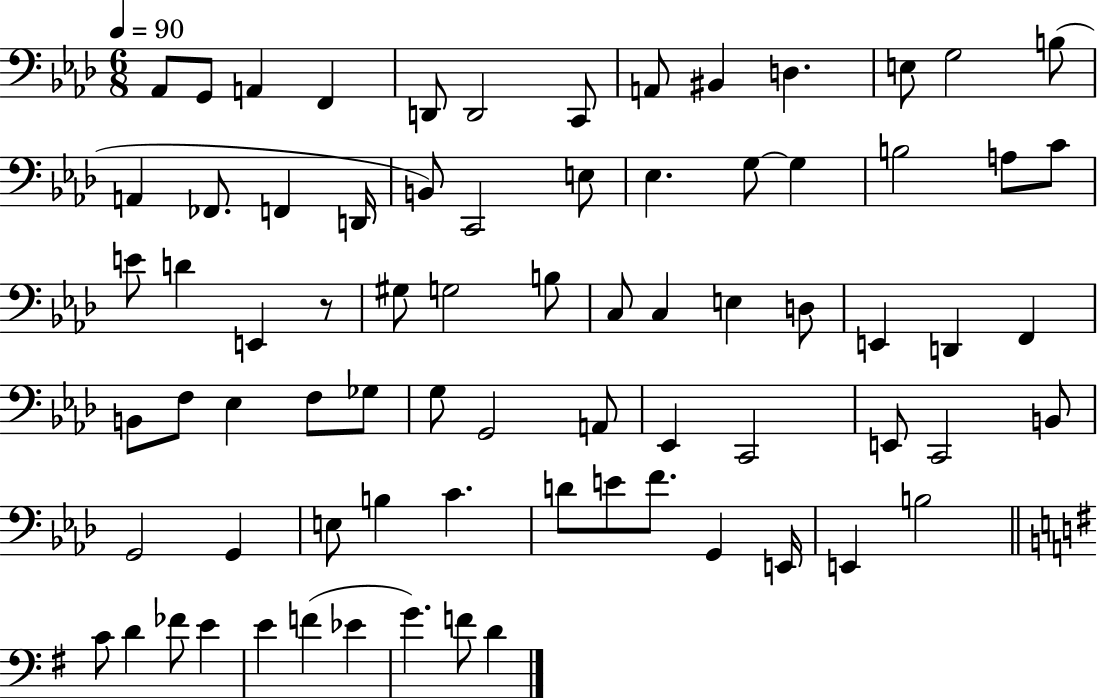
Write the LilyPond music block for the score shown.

{
  \clef bass
  \numericTimeSignature
  \time 6/8
  \key aes \major
  \tempo 4 = 90
  aes,8 g,8 a,4 f,4 | d,8 d,2 c,8 | a,8 bis,4 d4. | e8 g2 b8( | \break a,4 fes,8. f,4 d,16 | b,8) c,2 e8 | ees4. g8~ g4 | b2 a8 c'8 | \break e'8 d'4 e,4 r8 | gis8 g2 b8 | c8 c4 e4 d8 | e,4 d,4 f,4 | \break b,8 f8 ees4 f8 ges8 | g8 g,2 a,8 | ees,4 c,2 | e,8 c,2 b,8 | \break g,2 g,4 | e8 b4 c'4. | d'8 e'8 f'8. g,4 e,16 | e,4 b2 | \break \bar "||" \break \key g \major c'8 d'4 fes'8 e'4 | e'4 f'4( ees'4 | g'4.) f'8 d'4 | \bar "|."
}